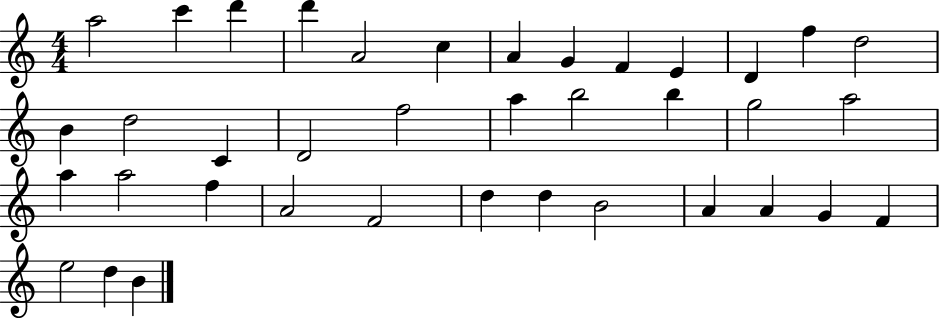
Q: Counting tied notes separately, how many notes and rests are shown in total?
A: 38